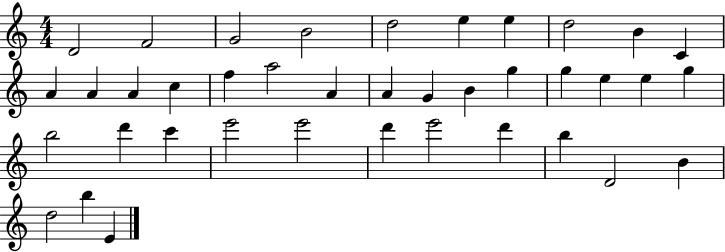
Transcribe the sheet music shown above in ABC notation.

X:1
T:
M:4/4
L:1/8
K:C
D4 F4 | G4 B4 | d4 e2 e2 | d4 B2 C2 |
A2 A2 A2 c2 | f2 a4 A2 | A2 G2 B2 g2 | g2 e2 e2 g2 |
b4 d'2 c'2 | e'4 e'4 | d'2 e'4 d'2 | b2 D4 B2 |
d4 b2 E2 |]